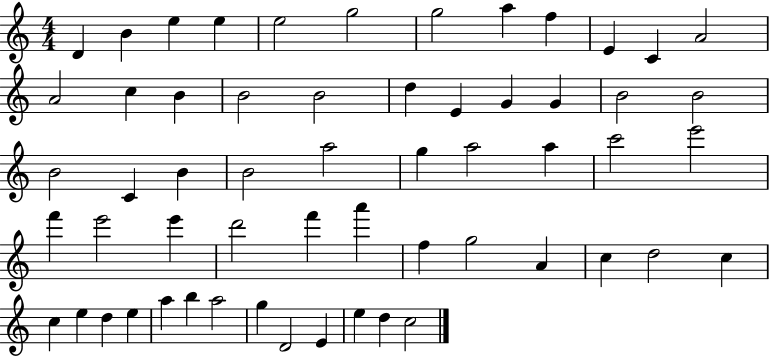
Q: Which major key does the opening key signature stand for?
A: C major